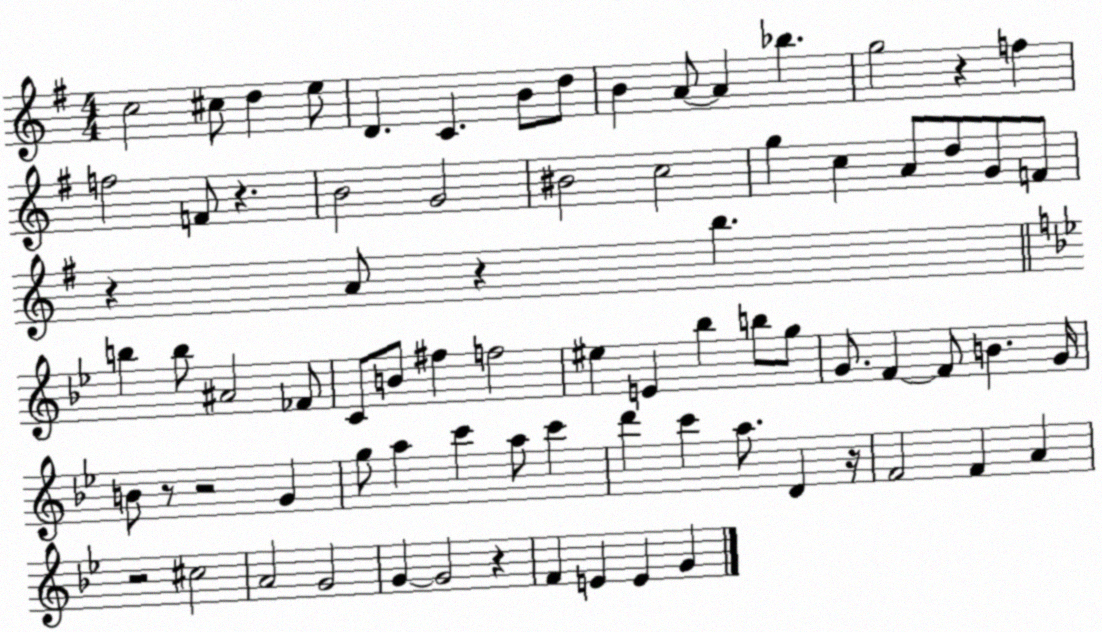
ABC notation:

X:1
T:
M:4/4
L:1/8
K:G
c4 ^c d2 e | D3 C3 B d | B2 A- A2 _b3 | g4 z2 =f2 |
=f4 =F z3 | B4 G4 | ^B4 c4 | g2 c2 A d G =F |
z2 A z2 b3 ||
K:Bb
=b2 =b ^A4 _F | C =B ^f2 =f4 | ^e2 =E2 b2 =b g | G3/2 F2- F =B3 G/2 |
=B z z4 G2 | g a2 c'2 a c'2 | d'2 c'2 a3/2 D2 z/2 | F4 F2 A2 |
z4 ^c4 | A4 G4 | G2- G4 z2 | F2 =E2 =E2 G2 |]